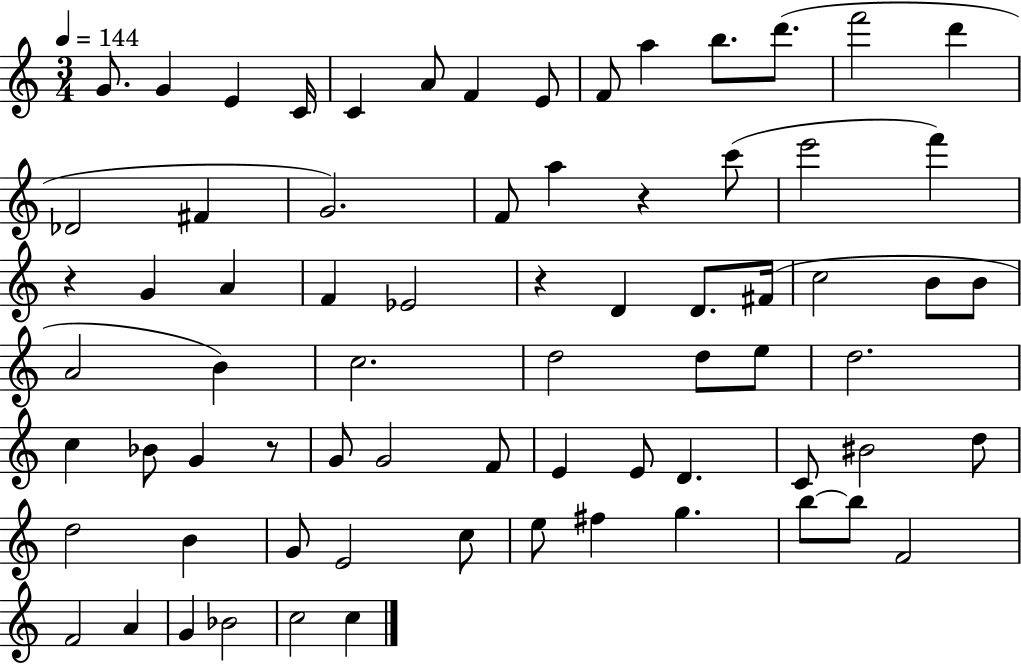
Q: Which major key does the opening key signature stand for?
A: C major